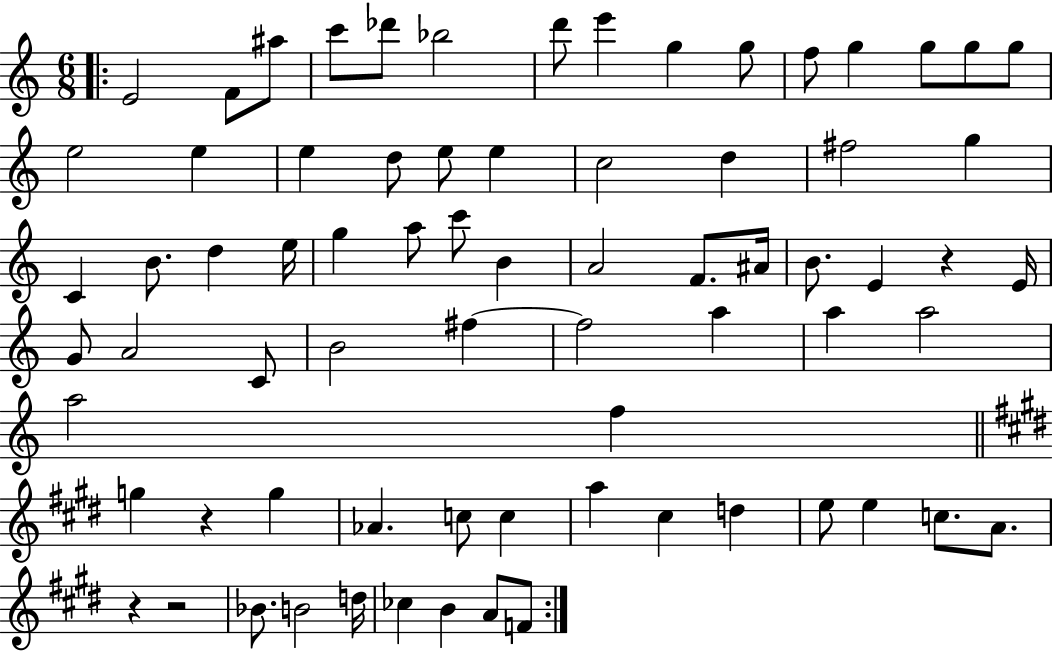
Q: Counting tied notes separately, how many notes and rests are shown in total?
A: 73